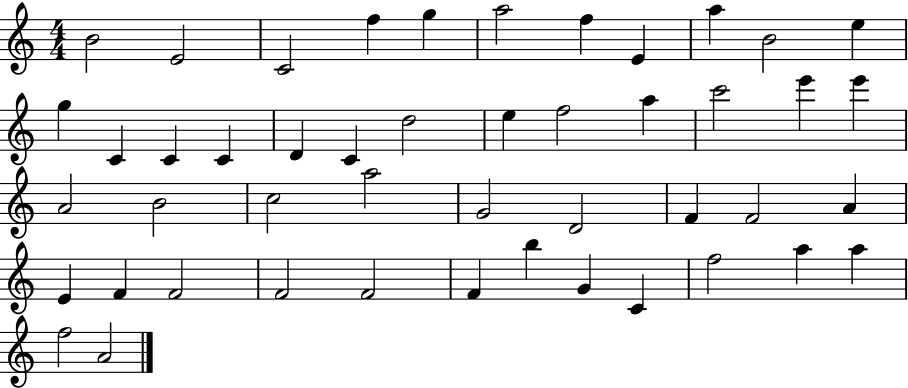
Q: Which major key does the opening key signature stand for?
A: C major